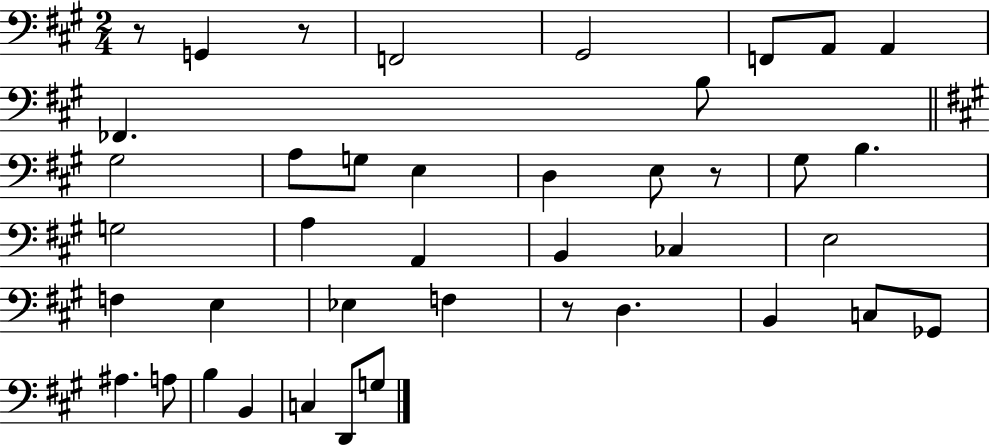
R/e G2/q R/e F2/h G#2/h F2/e A2/e A2/q Fb2/q. B3/e G#3/h A3/e G3/e E3/q D3/q E3/e R/e G#3/e B3/q. G3/h A3/q A2/q B2/q Cb3/q E3/h F3/q E3/q Eb3/q F3/q R/e D3/q. B2/q C3/e Gb2/e A#3/q. A3/e B3/q B2/q C3/q D2/e G3/e